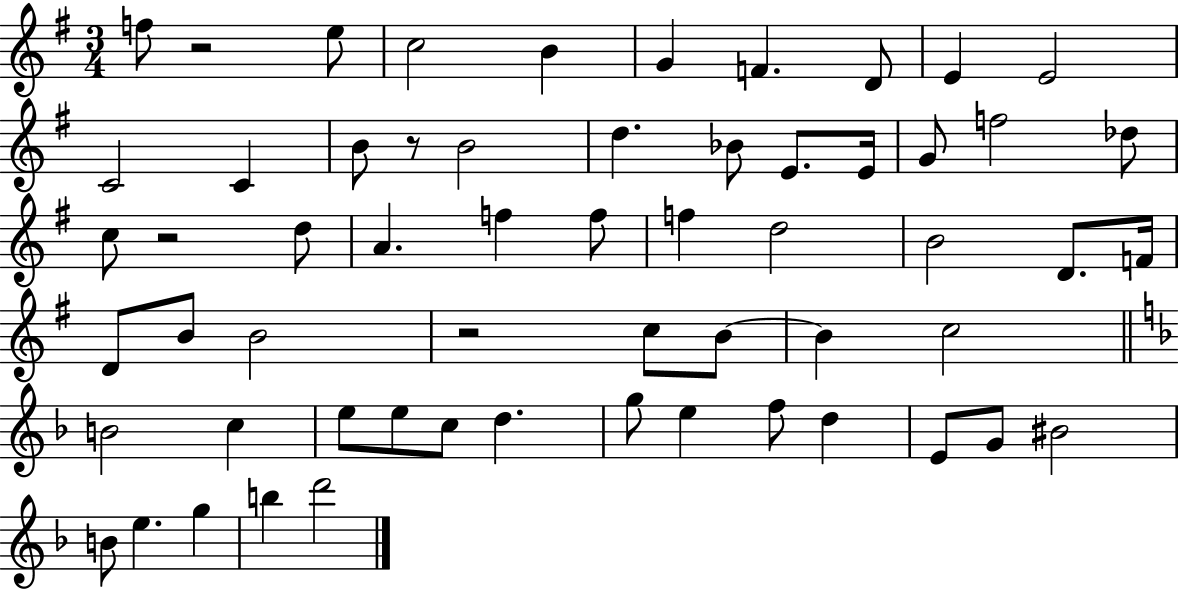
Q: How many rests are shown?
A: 4